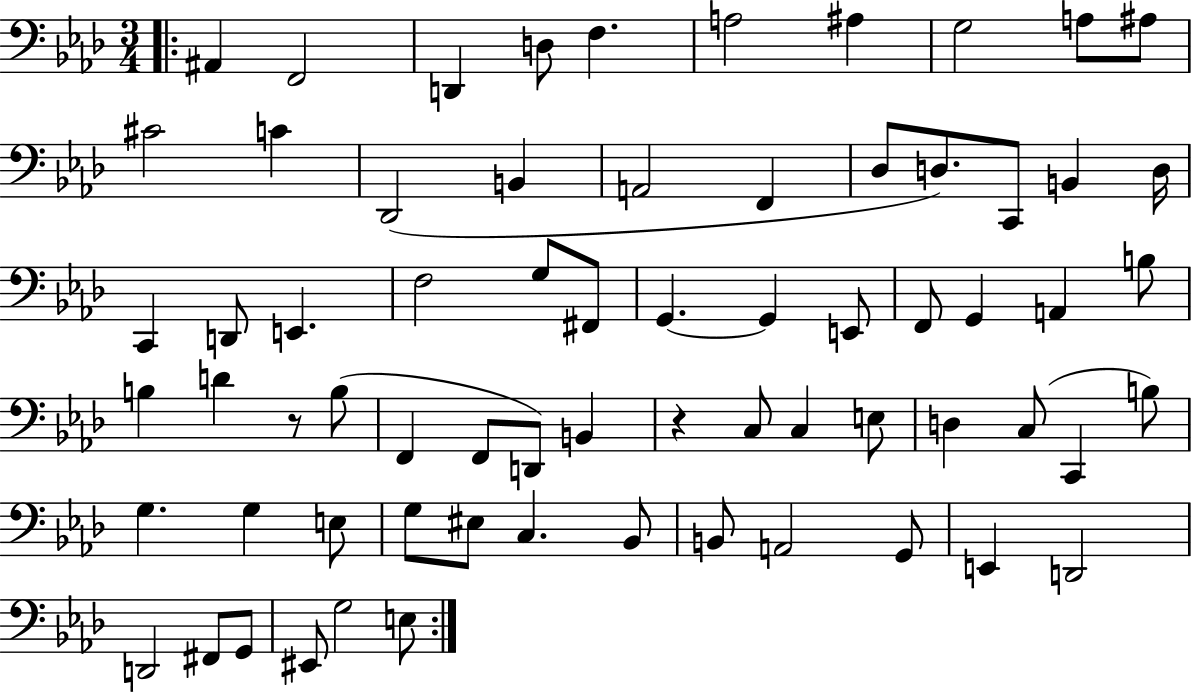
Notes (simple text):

A#2/q F2/h D2/q D3/e F3/q. A3/h A#3/q G3/h A3/e A#3/e C#4/h C4/q Db2/h B2/q A2/h F2/q Db3/e D3/e. C2/e B2/q D3/s C2/q D2/e E2/q. F3/h G3/e F#2/e G2/q. G2/q E2/e F2/e G2/q A2/q B3/e B3/q D4/q R/e B3/e F2/q F2/e D2/e B2/q R/q C3/e C3/q E3/e D3/q C3/e C2/q B3/e G3/q. G3/q E3/e G3/e E#3/e C3/q. Bb2/e B2/e A2/h G2/e E2/q D2/h D2/h F#2/e G2/e E#2/e G3/h E3/e